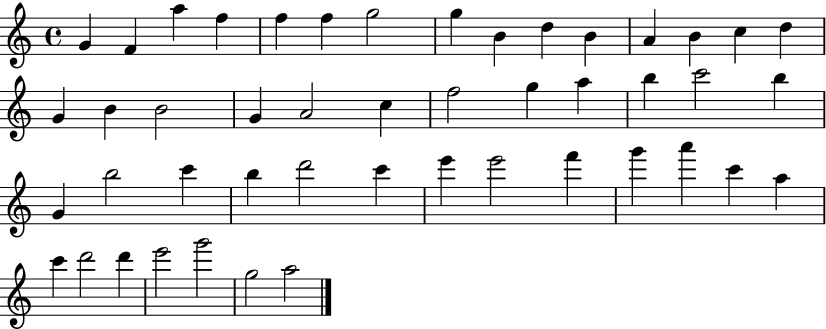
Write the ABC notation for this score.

X:1
T:
M:C
L:1/8
K:C
G2 F2 a2 f2 | f2 f2 g4 | g2 B2 d2 B2 | A2 B2 c2 d2 |
G2 B2 B4 | G2 A4 c2 | f4 g2 a2 | b2 c'4 b2 |
G2 b4 c'2 | b2 d'4 c'2 | e'2 e'4 f'2 | g'2 a'2 c'2 a2 |
c'2 d'4 d'2 | e'4 g'4 | g4 a4 |]